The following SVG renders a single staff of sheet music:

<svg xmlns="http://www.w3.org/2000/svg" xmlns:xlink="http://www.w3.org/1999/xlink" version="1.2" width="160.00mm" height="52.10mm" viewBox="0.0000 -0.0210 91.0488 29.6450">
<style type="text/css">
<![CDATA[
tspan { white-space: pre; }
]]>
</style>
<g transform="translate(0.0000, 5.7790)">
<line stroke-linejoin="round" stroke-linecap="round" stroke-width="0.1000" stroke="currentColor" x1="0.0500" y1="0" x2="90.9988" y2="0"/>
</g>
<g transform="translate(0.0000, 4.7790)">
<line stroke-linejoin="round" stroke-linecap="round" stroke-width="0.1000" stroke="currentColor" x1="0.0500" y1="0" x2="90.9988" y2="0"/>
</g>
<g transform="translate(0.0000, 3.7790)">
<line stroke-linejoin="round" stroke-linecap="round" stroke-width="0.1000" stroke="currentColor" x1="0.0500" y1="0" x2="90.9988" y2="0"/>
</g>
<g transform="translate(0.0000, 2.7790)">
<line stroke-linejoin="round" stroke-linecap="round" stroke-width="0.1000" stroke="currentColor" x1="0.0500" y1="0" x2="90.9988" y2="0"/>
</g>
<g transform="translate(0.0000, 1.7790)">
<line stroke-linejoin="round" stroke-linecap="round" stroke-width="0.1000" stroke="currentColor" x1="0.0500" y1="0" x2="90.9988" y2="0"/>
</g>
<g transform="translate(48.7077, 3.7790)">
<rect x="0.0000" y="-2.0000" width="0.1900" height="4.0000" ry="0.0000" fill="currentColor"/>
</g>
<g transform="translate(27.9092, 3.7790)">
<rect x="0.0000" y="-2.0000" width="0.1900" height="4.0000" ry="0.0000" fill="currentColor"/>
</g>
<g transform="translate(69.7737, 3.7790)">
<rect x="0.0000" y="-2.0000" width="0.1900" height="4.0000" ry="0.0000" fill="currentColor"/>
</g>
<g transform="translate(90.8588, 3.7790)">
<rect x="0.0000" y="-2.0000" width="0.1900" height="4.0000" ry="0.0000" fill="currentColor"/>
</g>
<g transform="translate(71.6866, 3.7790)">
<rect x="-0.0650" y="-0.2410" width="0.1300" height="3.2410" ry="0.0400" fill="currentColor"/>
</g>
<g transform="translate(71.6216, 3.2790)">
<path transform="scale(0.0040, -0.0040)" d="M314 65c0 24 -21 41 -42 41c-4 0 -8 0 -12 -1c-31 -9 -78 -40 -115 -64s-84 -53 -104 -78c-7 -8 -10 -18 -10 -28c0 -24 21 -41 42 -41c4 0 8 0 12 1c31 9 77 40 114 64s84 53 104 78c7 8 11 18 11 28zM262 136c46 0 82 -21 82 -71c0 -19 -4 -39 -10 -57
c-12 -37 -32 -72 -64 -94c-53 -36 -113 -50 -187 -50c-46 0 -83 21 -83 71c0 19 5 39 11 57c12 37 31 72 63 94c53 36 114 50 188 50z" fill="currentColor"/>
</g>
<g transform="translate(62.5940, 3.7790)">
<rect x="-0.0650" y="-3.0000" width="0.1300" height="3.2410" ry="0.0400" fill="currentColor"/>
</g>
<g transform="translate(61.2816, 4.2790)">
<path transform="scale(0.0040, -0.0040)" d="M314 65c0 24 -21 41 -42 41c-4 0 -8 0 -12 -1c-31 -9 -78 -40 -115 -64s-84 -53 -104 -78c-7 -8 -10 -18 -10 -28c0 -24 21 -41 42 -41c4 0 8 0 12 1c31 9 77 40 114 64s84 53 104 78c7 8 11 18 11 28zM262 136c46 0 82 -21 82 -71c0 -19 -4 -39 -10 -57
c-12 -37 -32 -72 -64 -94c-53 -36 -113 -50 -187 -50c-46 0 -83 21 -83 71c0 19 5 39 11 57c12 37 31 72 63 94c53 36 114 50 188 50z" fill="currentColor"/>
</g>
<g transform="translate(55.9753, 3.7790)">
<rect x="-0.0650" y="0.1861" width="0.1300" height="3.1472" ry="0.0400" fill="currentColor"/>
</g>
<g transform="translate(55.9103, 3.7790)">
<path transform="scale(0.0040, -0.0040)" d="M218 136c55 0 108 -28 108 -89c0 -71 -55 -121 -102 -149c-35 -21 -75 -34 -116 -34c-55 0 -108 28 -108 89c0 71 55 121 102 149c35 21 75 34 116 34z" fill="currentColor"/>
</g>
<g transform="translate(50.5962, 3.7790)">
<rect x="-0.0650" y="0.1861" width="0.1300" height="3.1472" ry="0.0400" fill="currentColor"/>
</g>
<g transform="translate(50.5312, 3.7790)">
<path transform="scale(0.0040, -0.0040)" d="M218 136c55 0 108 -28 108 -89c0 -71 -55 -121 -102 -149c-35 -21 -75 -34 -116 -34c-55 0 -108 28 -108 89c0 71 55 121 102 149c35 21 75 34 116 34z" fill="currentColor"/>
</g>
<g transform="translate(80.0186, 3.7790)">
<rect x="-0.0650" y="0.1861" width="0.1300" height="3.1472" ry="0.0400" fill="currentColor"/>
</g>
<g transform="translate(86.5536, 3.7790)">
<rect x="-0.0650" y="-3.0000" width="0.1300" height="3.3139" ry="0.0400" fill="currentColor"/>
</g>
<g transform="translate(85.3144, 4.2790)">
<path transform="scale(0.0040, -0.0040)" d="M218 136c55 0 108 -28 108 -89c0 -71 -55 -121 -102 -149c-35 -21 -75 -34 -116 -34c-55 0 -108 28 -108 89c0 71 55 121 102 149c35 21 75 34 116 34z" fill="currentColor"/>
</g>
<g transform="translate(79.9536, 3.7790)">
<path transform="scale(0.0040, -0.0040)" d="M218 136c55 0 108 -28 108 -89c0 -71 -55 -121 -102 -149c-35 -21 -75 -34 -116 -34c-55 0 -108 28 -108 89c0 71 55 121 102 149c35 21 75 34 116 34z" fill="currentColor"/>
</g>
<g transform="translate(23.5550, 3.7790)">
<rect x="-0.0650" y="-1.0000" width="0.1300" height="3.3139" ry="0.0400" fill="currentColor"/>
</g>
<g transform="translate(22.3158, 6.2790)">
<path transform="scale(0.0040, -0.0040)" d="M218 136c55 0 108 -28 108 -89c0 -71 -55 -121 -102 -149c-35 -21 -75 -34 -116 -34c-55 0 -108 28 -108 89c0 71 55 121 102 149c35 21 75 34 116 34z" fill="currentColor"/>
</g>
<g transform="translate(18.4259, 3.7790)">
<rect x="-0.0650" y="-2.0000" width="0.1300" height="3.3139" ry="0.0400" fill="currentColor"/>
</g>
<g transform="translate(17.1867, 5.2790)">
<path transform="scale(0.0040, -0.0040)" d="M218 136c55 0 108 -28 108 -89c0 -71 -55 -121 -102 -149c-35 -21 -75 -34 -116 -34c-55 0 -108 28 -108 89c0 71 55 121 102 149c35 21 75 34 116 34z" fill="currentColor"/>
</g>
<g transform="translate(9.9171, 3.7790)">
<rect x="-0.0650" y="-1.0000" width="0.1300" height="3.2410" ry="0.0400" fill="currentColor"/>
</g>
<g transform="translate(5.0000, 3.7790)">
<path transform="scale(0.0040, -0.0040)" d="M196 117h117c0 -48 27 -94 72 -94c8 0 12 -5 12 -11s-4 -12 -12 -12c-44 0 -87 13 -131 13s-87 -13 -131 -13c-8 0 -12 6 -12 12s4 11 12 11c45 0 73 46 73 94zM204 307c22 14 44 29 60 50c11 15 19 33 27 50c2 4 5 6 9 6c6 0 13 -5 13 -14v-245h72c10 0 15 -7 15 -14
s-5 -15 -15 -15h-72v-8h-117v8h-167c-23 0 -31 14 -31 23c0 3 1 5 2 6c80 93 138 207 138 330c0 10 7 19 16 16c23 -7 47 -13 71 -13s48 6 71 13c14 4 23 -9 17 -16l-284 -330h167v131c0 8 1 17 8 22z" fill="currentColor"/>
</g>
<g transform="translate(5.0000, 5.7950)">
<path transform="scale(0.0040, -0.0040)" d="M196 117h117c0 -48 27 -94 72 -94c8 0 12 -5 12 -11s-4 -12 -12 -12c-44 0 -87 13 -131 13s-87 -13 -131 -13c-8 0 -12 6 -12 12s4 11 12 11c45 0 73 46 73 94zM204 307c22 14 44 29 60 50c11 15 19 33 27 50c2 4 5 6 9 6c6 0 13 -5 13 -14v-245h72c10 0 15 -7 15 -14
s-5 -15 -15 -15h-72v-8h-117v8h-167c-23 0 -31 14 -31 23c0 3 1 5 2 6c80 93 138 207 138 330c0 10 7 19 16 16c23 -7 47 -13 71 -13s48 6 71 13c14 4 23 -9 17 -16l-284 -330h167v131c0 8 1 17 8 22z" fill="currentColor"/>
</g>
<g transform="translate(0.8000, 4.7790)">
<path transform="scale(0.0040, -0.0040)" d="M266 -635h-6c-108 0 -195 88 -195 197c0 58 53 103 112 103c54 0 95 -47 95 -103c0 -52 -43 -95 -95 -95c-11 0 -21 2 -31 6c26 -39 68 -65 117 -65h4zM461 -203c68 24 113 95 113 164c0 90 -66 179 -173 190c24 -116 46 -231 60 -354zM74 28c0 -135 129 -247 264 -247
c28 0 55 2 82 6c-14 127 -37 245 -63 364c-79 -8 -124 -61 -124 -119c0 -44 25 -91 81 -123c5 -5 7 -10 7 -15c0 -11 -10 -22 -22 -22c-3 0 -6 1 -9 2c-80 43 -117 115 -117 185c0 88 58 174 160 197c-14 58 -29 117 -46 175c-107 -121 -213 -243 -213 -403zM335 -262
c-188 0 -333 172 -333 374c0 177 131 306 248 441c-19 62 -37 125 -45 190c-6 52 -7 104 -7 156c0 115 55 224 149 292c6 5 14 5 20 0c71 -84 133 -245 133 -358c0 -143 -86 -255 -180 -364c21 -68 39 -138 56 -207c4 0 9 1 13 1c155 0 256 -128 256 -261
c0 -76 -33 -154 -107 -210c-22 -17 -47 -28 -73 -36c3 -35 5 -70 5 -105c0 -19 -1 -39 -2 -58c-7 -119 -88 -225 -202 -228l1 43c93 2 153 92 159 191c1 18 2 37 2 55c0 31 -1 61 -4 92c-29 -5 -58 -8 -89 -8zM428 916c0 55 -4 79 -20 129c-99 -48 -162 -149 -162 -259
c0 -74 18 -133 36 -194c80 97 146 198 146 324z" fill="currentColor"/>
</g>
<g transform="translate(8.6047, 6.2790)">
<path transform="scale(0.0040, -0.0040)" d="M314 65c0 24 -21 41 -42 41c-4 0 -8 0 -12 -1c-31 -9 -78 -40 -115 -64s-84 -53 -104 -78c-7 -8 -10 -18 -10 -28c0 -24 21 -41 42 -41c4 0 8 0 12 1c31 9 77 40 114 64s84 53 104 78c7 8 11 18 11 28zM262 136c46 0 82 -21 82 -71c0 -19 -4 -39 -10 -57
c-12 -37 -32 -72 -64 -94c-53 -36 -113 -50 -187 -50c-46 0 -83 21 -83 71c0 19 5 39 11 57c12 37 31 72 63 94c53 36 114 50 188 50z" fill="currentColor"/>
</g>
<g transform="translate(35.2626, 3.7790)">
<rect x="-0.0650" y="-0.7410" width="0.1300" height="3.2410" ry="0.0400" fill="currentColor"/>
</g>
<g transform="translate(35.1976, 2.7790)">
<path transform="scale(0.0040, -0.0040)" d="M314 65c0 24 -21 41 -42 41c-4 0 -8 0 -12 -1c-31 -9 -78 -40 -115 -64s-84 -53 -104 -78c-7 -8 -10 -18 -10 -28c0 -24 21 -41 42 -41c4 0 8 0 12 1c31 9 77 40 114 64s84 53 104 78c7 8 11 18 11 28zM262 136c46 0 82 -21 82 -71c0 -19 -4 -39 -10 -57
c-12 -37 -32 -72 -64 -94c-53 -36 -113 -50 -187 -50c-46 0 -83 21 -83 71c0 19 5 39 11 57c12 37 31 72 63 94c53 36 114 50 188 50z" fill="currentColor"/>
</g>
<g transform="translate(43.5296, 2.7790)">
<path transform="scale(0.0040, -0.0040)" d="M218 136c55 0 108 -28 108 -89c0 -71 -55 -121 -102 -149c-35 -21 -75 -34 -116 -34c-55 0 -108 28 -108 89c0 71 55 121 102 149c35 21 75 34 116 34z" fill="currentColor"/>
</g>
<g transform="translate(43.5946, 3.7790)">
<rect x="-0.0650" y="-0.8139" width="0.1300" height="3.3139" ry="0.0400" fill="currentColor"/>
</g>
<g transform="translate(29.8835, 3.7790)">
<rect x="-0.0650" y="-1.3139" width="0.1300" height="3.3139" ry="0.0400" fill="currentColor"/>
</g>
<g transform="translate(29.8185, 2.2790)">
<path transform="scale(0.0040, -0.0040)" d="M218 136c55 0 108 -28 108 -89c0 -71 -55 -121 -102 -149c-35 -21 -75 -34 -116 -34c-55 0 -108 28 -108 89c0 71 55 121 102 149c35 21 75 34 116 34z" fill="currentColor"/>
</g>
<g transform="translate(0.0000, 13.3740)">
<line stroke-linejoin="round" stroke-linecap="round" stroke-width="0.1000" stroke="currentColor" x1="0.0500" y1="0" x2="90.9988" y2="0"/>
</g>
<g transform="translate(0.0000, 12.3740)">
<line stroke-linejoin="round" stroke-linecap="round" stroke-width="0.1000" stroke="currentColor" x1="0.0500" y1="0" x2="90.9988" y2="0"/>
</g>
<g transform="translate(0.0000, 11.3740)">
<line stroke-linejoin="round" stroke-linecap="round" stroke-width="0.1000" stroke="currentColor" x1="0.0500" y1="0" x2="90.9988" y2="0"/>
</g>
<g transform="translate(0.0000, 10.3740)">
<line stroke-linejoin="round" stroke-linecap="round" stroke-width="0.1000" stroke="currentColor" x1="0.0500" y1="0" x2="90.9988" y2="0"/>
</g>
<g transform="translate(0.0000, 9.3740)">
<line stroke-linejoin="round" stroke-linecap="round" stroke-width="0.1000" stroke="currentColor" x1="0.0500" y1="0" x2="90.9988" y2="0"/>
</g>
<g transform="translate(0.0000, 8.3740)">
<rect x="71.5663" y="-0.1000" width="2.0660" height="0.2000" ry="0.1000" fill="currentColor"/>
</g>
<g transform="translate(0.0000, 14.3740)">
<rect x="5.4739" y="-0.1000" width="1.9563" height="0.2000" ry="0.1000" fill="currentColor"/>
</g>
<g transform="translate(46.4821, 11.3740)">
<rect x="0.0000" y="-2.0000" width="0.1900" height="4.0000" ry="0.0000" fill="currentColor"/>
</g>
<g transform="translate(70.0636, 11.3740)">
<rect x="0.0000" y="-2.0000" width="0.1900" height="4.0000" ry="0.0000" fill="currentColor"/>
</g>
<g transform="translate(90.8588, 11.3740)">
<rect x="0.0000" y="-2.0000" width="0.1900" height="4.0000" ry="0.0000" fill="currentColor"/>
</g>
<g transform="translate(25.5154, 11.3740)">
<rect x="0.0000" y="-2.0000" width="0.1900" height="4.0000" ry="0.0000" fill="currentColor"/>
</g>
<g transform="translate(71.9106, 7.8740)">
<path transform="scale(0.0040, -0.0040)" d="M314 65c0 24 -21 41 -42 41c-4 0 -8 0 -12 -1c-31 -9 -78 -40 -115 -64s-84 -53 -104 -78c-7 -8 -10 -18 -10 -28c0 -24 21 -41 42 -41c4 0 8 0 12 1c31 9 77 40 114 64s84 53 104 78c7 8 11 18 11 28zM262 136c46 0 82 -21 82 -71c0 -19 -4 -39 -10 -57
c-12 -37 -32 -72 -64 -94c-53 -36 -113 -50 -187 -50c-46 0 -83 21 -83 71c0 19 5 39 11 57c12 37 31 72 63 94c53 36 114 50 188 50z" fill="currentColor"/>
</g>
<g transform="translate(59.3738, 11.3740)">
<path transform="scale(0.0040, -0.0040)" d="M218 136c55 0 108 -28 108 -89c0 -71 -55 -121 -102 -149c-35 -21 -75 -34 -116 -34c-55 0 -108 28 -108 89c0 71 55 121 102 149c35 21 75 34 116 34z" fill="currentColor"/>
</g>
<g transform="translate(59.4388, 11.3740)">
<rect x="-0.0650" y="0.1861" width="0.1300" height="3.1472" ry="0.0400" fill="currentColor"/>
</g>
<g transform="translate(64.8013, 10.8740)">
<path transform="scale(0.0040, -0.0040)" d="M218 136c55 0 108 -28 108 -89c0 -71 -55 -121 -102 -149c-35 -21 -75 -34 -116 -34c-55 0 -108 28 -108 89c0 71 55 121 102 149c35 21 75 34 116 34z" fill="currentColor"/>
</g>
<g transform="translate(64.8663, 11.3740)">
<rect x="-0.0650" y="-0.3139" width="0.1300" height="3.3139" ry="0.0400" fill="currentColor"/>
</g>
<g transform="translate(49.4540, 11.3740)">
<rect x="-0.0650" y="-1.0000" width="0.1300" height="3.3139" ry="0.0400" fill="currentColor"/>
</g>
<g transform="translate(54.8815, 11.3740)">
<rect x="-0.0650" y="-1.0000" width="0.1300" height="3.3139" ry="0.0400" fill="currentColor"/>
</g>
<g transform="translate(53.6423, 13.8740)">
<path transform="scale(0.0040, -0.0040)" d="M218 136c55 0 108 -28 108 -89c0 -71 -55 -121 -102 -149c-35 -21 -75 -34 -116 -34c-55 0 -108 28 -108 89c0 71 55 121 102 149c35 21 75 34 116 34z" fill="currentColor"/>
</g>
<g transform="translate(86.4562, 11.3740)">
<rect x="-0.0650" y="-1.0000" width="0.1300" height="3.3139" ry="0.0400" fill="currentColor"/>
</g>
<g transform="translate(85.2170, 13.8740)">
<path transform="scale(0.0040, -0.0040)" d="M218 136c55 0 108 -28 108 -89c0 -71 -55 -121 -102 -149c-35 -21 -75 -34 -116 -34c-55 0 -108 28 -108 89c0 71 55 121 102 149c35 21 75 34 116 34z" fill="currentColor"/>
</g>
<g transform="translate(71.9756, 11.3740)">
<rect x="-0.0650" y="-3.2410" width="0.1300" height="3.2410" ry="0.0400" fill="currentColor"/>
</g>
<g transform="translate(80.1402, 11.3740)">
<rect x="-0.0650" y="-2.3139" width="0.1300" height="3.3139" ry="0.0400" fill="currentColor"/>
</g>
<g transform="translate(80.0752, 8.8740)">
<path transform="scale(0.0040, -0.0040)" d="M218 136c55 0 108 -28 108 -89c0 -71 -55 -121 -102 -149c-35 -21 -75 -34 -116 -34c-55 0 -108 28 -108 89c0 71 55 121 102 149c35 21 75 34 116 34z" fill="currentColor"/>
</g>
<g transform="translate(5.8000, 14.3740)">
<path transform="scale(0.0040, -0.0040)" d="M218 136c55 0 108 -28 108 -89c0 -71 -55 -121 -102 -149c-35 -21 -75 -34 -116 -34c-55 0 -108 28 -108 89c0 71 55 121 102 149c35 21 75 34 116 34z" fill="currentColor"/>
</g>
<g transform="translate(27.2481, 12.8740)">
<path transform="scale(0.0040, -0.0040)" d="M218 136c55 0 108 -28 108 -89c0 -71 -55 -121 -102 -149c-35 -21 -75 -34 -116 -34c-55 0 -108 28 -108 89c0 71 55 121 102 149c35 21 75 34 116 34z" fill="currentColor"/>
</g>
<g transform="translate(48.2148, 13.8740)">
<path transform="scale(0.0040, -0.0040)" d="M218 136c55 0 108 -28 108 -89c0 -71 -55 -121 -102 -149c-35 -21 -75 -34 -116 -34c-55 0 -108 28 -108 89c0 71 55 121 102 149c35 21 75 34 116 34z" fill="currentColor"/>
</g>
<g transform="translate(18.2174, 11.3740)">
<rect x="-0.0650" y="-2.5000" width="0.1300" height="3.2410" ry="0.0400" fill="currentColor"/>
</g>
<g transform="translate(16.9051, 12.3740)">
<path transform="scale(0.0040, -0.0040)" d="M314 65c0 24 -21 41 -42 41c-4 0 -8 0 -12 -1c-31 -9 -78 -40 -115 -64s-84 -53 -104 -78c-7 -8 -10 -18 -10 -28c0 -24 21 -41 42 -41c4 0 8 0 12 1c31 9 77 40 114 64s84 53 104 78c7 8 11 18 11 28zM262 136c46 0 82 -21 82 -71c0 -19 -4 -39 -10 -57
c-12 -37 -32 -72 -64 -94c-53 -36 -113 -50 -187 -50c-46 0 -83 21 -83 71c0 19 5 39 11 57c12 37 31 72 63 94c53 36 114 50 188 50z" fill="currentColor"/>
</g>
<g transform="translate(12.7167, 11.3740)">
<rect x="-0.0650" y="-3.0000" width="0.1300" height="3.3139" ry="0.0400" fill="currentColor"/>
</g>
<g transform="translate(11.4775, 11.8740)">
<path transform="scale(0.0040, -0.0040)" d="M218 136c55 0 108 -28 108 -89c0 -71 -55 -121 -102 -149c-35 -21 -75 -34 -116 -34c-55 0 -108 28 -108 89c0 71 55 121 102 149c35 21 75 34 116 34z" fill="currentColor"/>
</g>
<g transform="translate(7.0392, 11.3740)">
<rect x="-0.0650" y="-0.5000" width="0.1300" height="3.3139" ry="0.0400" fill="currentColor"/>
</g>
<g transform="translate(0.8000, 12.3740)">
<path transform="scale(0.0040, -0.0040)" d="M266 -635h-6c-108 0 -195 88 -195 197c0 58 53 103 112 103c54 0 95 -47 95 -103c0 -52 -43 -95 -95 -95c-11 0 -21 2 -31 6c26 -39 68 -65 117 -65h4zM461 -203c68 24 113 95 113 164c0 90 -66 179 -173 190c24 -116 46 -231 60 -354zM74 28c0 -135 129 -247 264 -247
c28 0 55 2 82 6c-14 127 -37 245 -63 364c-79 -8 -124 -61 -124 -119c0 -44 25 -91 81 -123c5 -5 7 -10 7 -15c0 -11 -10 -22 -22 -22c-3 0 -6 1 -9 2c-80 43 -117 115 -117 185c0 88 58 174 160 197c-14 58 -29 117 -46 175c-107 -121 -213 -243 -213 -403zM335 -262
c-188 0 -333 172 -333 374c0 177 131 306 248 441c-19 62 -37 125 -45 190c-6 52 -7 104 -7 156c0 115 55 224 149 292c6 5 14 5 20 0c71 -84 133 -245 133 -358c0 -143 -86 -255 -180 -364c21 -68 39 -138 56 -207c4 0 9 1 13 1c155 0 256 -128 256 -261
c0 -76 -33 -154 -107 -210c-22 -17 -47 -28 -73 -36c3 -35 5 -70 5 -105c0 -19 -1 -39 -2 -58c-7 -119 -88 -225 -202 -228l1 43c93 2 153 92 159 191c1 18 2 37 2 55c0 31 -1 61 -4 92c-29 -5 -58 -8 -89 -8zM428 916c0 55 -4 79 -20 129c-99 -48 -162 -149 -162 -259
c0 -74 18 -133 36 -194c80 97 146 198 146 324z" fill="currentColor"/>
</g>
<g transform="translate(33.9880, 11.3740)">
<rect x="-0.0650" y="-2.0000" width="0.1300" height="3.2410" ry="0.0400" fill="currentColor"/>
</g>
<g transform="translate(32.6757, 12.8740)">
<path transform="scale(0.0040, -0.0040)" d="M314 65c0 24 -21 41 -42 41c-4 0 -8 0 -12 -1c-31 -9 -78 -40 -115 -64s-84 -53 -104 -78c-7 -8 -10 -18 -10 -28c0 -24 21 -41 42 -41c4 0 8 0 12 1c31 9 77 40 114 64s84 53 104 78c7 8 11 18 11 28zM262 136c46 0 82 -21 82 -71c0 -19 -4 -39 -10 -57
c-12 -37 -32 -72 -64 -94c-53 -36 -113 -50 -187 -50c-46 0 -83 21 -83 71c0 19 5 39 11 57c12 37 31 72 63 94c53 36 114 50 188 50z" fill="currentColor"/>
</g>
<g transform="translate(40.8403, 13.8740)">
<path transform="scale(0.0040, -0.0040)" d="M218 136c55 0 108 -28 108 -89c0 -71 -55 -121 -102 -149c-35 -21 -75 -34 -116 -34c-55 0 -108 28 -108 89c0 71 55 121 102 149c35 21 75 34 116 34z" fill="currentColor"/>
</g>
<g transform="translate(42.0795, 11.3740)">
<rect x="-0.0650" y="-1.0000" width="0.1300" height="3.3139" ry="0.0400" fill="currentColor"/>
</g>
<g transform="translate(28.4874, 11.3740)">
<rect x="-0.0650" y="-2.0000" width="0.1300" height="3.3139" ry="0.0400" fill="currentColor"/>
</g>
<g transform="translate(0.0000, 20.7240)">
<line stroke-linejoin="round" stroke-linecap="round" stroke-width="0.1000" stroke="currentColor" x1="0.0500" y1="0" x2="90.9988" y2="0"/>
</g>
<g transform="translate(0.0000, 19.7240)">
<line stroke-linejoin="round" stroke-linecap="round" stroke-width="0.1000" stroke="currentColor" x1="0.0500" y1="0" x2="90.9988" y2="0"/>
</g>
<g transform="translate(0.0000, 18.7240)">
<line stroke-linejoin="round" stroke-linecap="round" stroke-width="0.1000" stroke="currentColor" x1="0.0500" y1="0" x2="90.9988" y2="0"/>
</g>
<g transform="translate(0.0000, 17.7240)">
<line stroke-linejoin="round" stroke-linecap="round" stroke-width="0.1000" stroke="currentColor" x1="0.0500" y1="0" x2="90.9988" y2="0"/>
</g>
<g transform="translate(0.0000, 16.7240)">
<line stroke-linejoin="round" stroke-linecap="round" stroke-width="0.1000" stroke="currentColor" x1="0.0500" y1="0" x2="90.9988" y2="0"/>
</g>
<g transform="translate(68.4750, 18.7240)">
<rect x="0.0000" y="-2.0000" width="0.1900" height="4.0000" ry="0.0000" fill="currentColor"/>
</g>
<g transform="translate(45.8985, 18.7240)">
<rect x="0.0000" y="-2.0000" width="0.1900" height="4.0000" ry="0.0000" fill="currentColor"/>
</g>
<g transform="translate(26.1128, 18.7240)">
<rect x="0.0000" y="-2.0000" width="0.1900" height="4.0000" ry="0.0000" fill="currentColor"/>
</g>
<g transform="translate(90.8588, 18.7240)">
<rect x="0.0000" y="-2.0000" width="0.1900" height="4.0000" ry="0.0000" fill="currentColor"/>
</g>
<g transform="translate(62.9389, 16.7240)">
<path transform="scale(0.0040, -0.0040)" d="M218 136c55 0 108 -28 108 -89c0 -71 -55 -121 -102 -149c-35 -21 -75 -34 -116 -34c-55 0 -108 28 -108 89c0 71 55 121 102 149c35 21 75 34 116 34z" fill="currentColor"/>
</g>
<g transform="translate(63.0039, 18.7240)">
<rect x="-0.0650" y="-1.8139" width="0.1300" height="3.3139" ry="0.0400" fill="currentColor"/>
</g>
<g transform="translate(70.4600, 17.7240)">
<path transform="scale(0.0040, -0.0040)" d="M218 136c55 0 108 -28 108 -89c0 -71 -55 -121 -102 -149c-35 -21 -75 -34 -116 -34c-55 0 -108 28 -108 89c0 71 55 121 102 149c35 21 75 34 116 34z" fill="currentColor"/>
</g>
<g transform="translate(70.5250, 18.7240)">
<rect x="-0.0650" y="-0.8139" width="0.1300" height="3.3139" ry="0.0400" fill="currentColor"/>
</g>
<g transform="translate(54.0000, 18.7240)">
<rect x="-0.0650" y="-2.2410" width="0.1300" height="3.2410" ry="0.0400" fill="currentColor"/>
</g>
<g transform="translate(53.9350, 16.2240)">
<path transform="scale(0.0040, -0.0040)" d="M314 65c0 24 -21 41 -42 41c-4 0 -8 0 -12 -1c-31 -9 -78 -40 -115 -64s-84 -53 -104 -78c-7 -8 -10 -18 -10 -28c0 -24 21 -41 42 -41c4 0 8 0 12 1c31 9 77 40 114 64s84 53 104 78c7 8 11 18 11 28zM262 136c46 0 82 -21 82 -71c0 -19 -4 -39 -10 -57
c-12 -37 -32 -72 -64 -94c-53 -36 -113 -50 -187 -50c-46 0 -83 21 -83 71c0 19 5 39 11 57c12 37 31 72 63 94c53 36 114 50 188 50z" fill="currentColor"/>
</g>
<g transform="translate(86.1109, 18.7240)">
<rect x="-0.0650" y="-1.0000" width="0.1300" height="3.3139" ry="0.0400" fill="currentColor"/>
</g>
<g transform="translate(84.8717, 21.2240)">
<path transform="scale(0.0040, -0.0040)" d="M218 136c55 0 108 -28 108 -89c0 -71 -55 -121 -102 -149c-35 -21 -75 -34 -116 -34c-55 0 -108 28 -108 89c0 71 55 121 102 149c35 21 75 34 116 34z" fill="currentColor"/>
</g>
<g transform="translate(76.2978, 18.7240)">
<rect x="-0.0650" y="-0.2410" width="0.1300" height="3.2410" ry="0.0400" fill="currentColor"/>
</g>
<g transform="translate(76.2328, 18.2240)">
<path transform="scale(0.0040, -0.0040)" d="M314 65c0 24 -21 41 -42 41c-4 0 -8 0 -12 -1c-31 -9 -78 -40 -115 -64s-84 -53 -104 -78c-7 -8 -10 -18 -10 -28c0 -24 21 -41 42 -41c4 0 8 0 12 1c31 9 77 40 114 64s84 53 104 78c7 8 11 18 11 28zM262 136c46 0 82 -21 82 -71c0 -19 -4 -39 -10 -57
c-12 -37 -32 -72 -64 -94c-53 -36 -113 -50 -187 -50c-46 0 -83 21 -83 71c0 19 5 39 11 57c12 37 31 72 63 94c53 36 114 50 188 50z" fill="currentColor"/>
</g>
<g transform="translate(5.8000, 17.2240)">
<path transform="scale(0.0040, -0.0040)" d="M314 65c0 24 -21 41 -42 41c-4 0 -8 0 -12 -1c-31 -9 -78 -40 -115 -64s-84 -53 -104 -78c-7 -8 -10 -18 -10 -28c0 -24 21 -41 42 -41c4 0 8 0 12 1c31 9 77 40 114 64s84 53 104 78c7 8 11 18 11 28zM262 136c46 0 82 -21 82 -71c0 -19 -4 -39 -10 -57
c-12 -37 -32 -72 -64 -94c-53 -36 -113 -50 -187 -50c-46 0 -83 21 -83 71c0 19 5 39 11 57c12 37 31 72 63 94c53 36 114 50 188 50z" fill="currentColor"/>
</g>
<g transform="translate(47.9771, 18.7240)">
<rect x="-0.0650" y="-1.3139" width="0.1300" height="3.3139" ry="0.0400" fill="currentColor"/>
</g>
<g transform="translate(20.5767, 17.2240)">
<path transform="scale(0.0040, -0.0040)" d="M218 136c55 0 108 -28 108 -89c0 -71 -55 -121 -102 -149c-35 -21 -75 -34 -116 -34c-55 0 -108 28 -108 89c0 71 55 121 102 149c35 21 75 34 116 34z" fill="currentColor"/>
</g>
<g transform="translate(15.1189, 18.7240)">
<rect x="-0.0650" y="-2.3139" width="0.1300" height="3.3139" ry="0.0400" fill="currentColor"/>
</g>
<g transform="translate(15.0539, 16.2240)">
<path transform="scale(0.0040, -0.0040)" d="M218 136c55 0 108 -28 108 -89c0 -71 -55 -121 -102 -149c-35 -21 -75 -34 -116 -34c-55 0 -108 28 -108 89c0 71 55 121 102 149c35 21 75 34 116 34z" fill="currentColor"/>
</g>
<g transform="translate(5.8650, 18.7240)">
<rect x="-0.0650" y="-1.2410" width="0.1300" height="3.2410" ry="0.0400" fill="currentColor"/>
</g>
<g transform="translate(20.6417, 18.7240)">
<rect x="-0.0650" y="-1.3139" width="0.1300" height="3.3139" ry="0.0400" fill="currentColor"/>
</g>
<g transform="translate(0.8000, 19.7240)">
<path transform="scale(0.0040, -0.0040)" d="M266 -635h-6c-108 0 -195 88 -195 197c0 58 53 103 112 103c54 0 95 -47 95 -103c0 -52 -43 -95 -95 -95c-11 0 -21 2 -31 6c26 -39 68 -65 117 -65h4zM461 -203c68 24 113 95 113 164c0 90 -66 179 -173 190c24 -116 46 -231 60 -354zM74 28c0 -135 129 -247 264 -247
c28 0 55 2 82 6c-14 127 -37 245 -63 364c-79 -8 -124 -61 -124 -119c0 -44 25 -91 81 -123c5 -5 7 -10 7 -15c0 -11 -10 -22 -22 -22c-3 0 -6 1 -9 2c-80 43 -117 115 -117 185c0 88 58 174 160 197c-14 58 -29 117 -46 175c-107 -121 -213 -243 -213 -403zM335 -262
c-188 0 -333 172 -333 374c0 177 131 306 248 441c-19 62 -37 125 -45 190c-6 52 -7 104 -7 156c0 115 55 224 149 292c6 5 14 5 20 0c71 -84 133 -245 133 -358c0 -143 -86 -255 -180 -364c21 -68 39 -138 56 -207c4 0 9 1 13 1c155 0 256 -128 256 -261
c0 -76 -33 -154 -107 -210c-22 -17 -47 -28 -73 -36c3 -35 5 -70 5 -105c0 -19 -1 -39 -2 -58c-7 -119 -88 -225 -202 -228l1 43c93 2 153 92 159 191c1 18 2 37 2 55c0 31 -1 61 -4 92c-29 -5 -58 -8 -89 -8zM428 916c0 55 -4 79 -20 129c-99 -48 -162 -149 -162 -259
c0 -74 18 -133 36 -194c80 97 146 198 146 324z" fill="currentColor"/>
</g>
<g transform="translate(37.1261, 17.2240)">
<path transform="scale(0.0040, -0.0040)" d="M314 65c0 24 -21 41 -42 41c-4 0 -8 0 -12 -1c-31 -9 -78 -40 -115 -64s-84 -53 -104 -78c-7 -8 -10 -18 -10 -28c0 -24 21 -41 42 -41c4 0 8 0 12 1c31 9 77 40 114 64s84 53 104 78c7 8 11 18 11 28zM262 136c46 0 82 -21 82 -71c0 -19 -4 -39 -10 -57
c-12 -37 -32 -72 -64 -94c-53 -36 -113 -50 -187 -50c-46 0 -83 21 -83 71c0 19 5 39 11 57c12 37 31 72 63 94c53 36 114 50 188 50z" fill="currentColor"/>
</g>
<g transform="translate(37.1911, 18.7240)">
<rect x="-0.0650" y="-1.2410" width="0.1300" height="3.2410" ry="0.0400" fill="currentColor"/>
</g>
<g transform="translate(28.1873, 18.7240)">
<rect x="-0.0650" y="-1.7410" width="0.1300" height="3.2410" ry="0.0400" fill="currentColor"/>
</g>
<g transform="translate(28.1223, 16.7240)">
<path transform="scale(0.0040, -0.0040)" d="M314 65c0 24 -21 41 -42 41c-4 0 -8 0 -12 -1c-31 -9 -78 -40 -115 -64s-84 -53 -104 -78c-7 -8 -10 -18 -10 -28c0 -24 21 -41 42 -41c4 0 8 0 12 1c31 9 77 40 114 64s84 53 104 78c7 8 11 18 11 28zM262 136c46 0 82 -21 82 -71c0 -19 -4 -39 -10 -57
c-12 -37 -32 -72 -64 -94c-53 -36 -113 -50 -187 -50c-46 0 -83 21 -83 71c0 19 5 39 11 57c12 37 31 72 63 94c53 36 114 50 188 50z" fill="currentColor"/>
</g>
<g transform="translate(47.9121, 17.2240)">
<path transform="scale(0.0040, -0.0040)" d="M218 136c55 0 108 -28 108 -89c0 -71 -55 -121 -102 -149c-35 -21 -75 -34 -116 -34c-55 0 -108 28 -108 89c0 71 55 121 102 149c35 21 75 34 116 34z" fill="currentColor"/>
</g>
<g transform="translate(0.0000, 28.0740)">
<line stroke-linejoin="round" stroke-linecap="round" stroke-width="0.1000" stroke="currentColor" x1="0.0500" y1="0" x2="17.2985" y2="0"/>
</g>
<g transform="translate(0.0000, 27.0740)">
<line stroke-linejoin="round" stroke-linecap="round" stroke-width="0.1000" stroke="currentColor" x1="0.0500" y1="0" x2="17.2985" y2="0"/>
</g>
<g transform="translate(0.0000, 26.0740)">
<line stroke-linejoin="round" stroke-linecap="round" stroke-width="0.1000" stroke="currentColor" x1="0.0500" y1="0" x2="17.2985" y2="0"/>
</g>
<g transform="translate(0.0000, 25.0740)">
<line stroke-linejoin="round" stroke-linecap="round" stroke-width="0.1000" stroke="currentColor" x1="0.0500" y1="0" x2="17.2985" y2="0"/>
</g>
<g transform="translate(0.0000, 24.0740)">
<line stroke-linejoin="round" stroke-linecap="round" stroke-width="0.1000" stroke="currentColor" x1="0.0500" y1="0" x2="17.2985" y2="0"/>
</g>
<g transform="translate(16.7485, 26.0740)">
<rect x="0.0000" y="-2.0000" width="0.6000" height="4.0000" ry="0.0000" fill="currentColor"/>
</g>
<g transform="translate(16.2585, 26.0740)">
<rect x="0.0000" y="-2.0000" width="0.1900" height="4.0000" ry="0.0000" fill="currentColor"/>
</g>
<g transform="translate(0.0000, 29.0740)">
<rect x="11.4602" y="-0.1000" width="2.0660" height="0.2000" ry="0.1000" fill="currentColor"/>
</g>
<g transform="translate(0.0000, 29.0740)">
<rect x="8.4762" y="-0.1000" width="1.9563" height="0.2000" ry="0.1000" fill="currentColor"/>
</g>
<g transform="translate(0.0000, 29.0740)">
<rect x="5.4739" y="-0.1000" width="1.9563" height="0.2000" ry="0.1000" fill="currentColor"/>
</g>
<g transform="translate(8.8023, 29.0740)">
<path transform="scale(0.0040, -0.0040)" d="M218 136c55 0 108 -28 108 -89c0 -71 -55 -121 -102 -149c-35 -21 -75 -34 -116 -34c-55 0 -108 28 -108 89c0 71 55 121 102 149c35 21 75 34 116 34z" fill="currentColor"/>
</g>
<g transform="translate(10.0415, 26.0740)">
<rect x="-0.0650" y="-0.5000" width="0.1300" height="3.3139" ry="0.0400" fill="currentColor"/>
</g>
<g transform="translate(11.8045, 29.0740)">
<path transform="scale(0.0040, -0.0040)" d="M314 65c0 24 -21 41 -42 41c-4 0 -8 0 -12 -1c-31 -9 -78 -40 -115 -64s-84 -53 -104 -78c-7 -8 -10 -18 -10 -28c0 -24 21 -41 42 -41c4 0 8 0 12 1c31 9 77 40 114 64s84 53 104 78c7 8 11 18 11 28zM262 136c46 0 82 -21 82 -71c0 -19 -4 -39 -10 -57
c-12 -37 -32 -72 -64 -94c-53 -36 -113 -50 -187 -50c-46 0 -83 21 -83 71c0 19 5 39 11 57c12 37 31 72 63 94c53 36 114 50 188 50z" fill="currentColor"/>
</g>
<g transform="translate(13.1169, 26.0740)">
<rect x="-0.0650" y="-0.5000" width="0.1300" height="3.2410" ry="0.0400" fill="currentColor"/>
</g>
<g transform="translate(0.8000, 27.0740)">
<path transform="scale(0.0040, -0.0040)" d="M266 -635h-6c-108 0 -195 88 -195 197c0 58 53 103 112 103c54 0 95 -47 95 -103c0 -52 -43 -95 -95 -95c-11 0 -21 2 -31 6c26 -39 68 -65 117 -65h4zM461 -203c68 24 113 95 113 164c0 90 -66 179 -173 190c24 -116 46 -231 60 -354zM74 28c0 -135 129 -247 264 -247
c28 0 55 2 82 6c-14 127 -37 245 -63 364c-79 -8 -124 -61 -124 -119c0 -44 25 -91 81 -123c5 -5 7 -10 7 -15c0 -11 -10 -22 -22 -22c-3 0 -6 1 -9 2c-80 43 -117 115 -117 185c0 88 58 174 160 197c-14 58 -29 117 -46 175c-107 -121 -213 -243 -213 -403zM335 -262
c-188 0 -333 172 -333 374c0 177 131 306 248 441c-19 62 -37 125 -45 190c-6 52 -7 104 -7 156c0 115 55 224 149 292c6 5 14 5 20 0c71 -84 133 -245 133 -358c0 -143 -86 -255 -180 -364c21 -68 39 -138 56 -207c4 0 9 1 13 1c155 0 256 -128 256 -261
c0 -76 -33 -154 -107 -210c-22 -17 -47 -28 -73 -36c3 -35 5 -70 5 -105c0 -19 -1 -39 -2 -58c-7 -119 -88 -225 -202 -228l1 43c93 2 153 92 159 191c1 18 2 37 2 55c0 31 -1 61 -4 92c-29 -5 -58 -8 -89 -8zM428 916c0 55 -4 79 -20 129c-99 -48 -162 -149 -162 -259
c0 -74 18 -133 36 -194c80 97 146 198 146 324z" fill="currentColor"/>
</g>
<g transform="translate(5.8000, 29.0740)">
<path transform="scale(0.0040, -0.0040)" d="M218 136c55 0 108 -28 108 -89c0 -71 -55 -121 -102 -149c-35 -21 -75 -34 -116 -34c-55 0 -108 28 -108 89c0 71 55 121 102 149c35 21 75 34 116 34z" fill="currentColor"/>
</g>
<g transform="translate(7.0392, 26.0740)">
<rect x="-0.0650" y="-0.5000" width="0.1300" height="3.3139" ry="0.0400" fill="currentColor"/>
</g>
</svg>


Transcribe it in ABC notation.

X:1
T:
M:4/4
L:1/8
K:C
D4 F2 D2 | e2 d4 d2 | B2 B2 A4 | c4 B2 A2 |
C2 A2 G4 | F2 F4 D2 | D2 D2 B2 c2 | b4 g2 D2 |
e4 g2 e2 | f4 e4 | e2 g4 f2 | d2 c4 D2 |
C2 C2 C4 |]